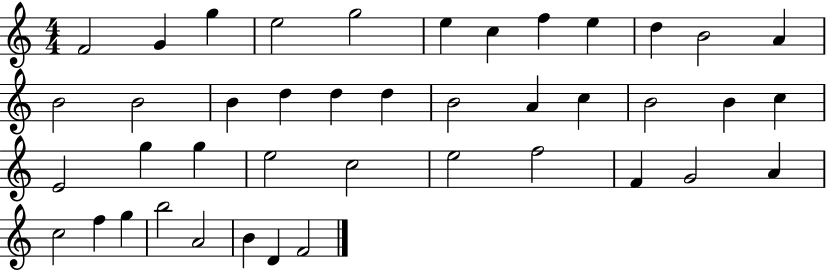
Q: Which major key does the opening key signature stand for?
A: C major